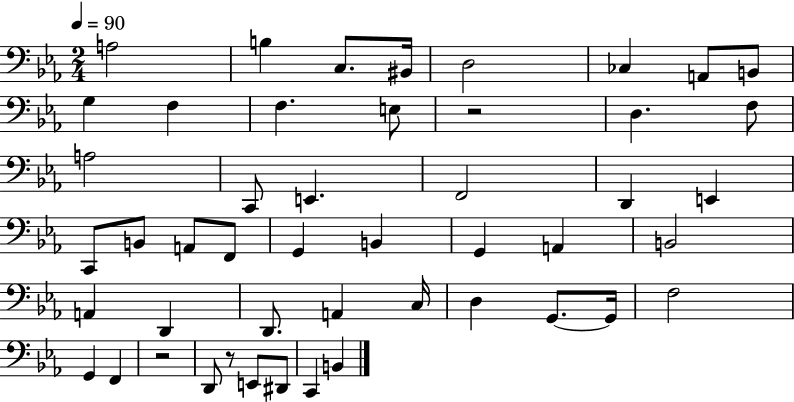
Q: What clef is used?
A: bass